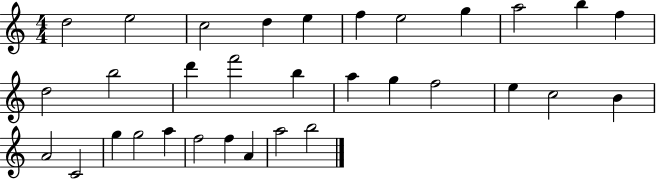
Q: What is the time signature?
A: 4/4